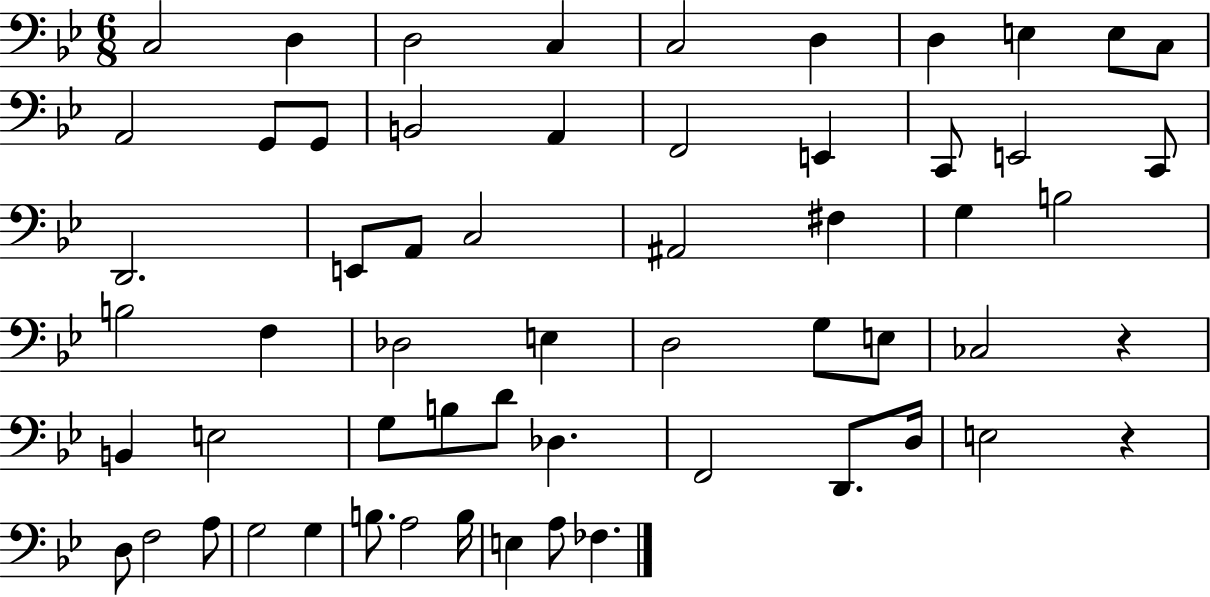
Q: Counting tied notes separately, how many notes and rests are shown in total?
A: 59